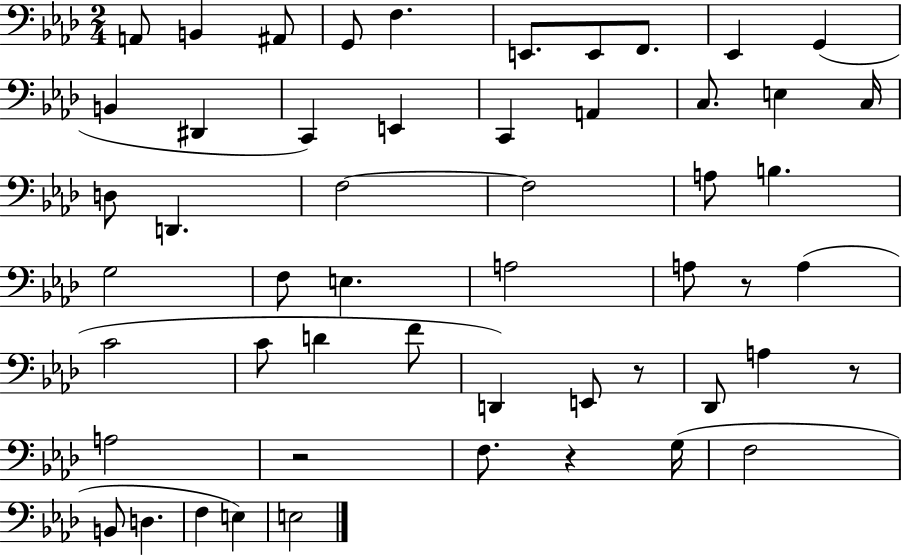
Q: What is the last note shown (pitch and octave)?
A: E3